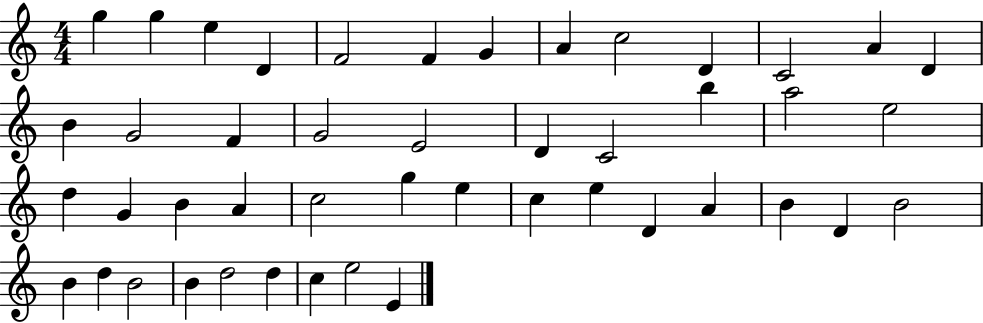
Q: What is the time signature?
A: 4/4